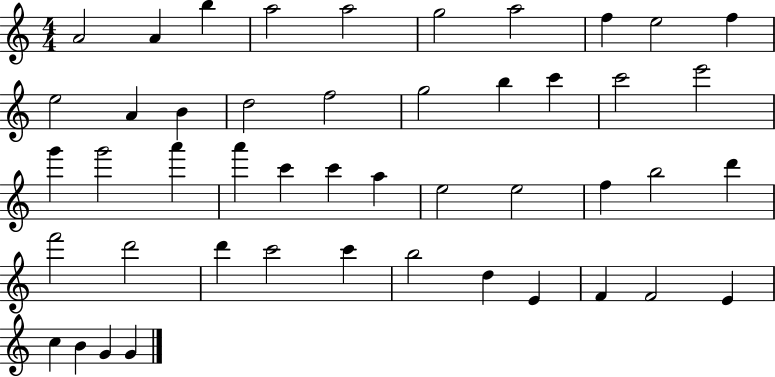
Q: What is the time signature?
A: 4/4